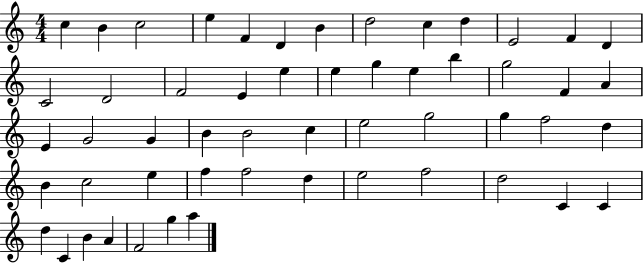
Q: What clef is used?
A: treble